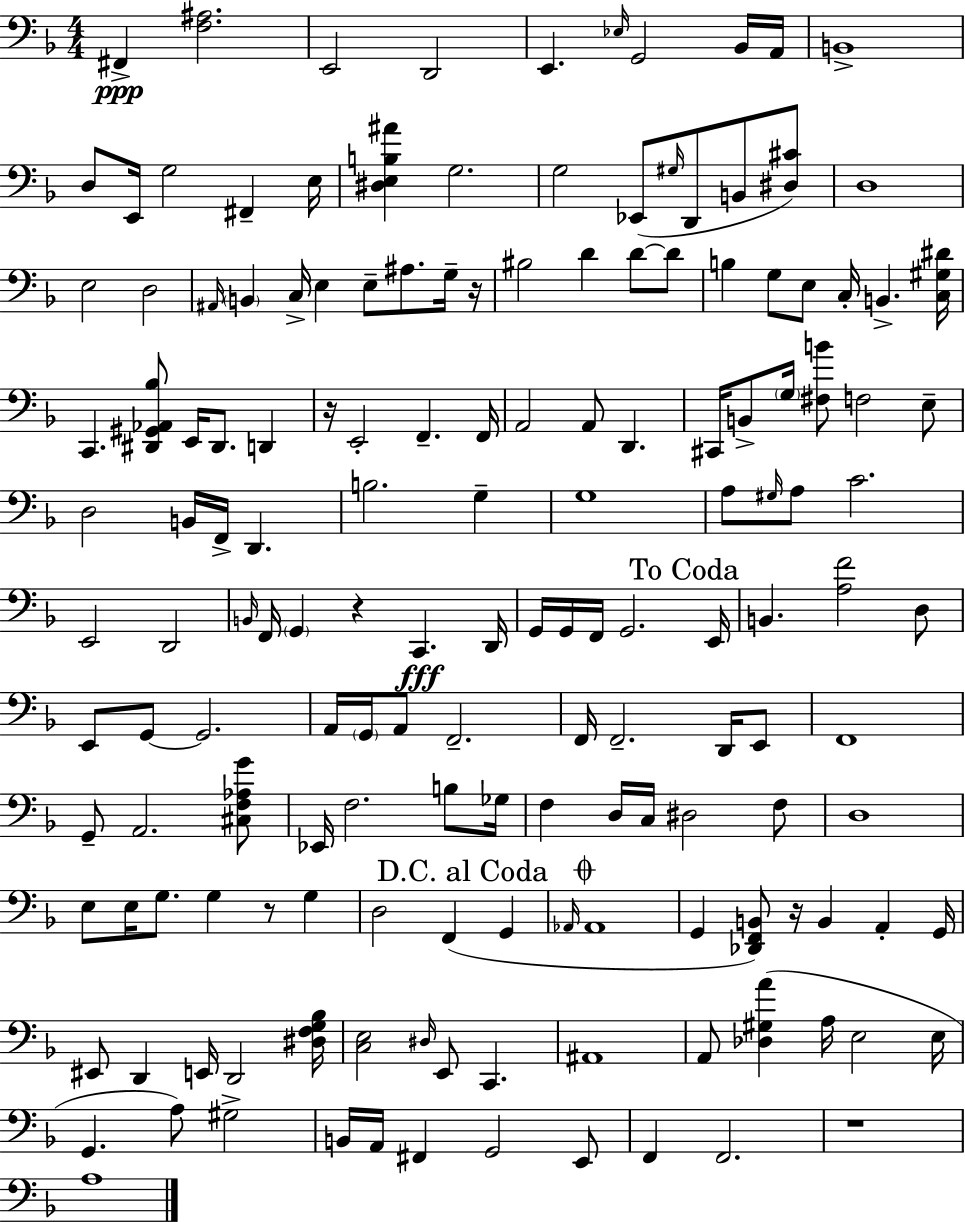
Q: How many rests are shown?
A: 6